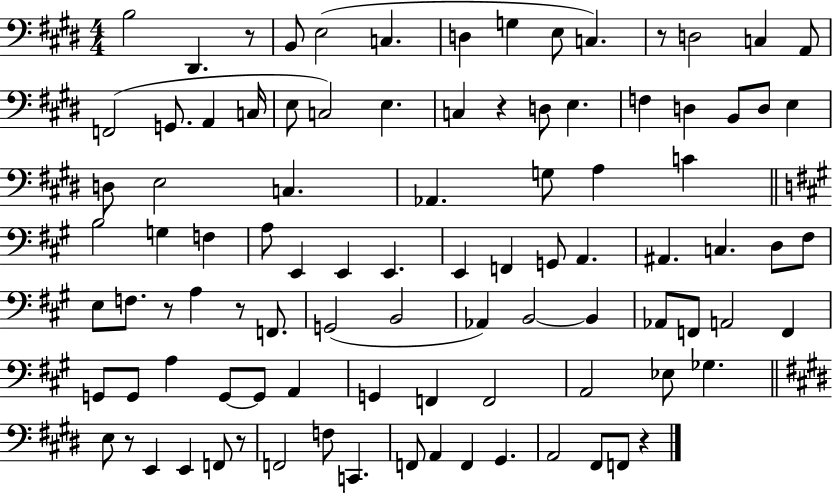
{
  \clef bass
  \numericTimeSignature
  \time 4/4
  \key e \major
  b2 dis,4. r8 | b,8 e2( c4. | d4 g4 e8 c4.) | r8 d2 c4 a,8 | \break f,2( g,8. a,4 c16 | e8 c2) e4. | c4 r4 d8 e4. | f4 d4 b,8 d8 e4 | \break d8 e2 c4. | aes,4. g8 a4 c'4 | \bar "||" \break \key a \major b2 g4 f4 | a8 e,4 e,4 e,4. | e,4 f,4 g,8 a,4. | ais,4. c4. d8 fis8 | \break e8 f8. r8 a4 r8 f,8. | g,2( b,2 | aes,4) b,2~ b,4 | aes,8 f,8 a,2 f,4 | \break g,8 g,8 a4 g,8~ g,8 a,4 | g,4 f,4 f,2 | a,2 ees8 ges4. | \bar "||" \break \key e \major e8 r8 e,4 e,4 f,8 r8 | f,2 f8 c,4. | f,8 a,4 f,4 gis,4. | a,2 fis,8 f,8 r4 | \break \bar "|."
}